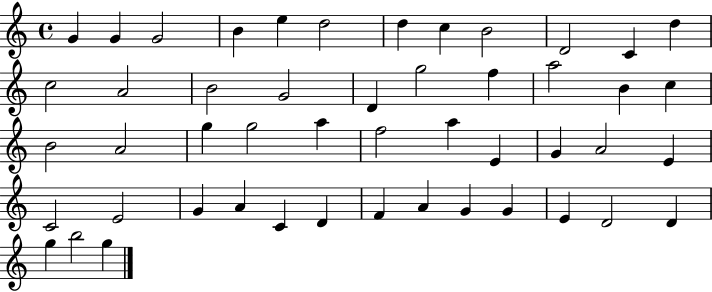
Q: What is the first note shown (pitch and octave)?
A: G4